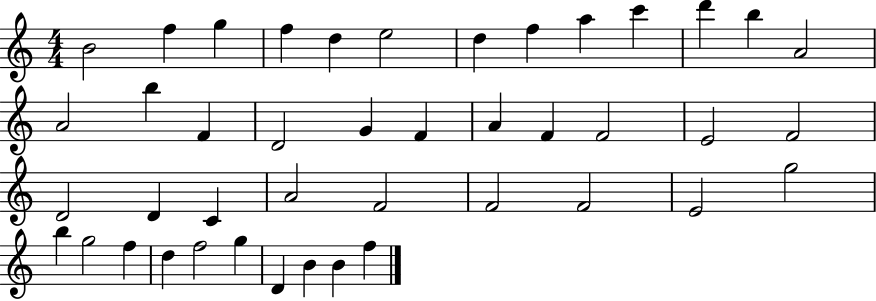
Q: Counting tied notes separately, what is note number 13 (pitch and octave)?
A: A4